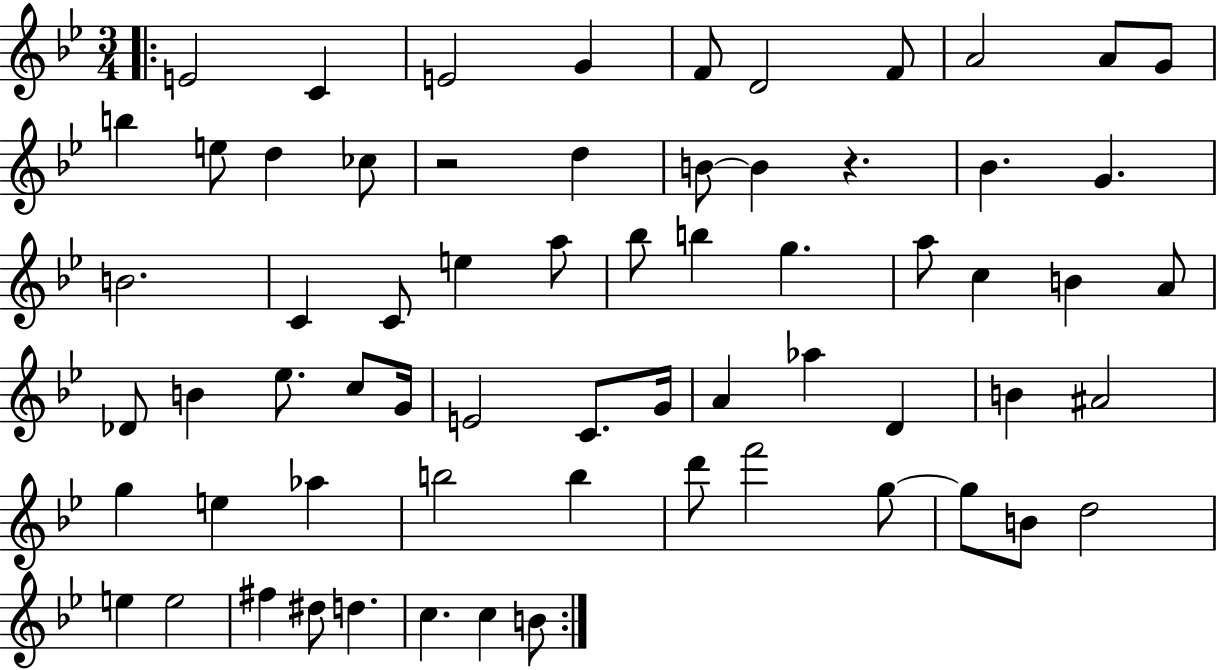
E4/h C4/q E4/h G4/q F4/e D4/h F4/e A4/h A4/e G4/e B5/q E5/e D5/q Cb5/e R/h D5/q B4/e B4/q R/q. Bb4/q. G4/q. B4/h. C4/q C4/e E5/q A5/e Bb5/e B5/q G5/q. A5/e C5/q B4/q A4/e Db4/e B4/q Eb5/e. C5/e G4/s E4/h C4/e. G4/s A4/q Ab5/q D4/q B4/q A#4/h G5/q E5/q Ab5/q B5/h B5/q D6/e F6/h G5/e G5/e B4/e D5/h E5/q E5/h F#5/q D#5/e D5/q. C5/q. C5/q B4/e